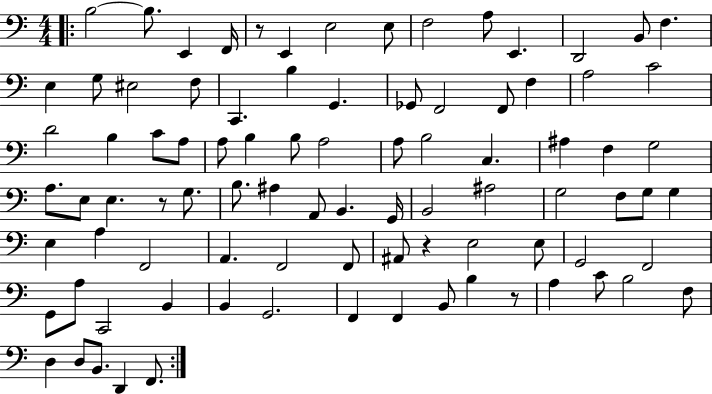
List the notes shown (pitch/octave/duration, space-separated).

B3/h B3/e. E2/q F2/s R/e E2/q E3/h E3/e F3/h A3/e E2/q. D2/h B2/e F3/q. E3/q G3/e E#3/h F3/e C2/q. B3/q G2/q. Gb2/e F2/h F2/e F3/q A3/h C4/h D4/h B3/q C4/e A3/e A3/e B3/q B3/e A3/h A3/e B3/h C3/q. A#3/q F3/q G3/h A3/e. E3/e E3/q. R/e G3/e. B3/e. A#3/q A2/e B2/q. G2/s B2/h A#3/h G3/h F3/e G3/e G3/q E3/q A3/q F2/h A2/q. F2/h F2/e A#2/e R/q E3/h E3/e G2/h F2/h G2/e A3/e C2/h B2/q B2/q G2/h. F2/q F2/q B2/e B3/q R/e A3/q C4/e B3/h F3/e D3/q D3/e B2/e. D2/q F2/e.